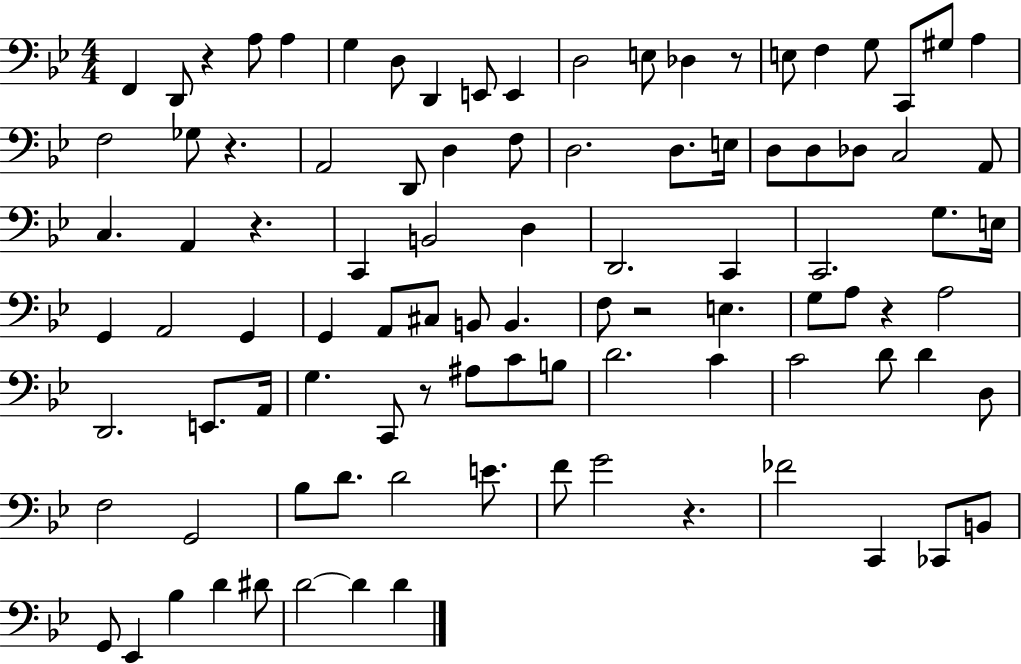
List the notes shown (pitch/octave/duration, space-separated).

F2/q D2/e R/q A3/e A3/q G3/q D3/e D2/q E2/e E2/q D3/h E3/e Db3/q R/e E3/e F3/q G3/e C2/e G#3/e A3/q F3/h Gb3/e R/q. A2/h D2/e D3/q F3/e D3/h. D3/e. E3/s D3/e D3/e Db3/e C3/h A2/e C3/q. A2/q R/q. C2/q B2/h D3/q D2/h. C2/q C2/h. G3/e. E3/s G2/q A2/h G2/q G2/q A2/e C#3/e B2/e B2/q. F3/e R/h E3/q. G3/e A3/e R/q A3/h D2/h. E2/e. A2/s G3/q. C2/e R/e A#3/e C4/e B3/e D4/h. C4/q C4/h D4/e D4/q D3/e F3/h G2/h Bb3/e D4/e. D4/h E4/e. F4/e G4/h R/q. Fb4/h C2/q Cb2/e B2/e G2/e Eb2/q Bb3/q D4/q D#4/e D4/h D4/q D4/q